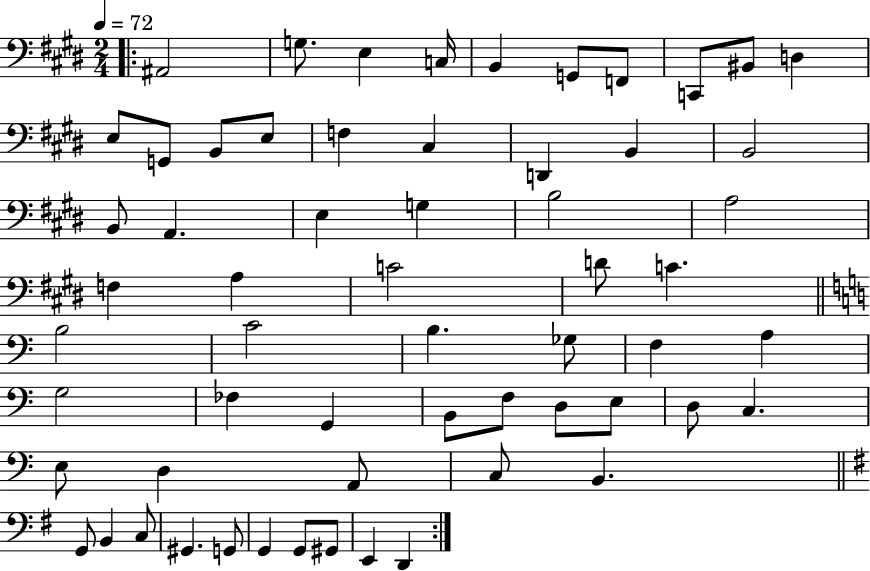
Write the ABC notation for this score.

X:1
T:
M:2/4
L:1/8
Q:1/4=72
K:E clef=bass
|: ^A,,4 | =G,3/2 E,2 =C,/2 | B,,2 =G,, =F,, | =C,, ^B,, =D,2 |
E, =G,, B,, E, | =F,2 C,2 | =D,,2 B,,2 | B,,4 |
B,, A,,3 | E,2 =G,2 | B,4 | A,4 |
=F,2 A,2 | =C4 | =D =C3 ||
K:C clef=bass
B,4 | C4 | B,3 _G, | F,2 A,2 |
G,4 | _F,2 G,,2 | B,, F, D, E, | D, C,3 |
E, D,2 A,, | C, B,,3 ||
K:Em clef=bass
G,, B,,2 C, | ^G,,3 =G,, | G,,2 G,, ^G,, | E,,2 D,,2 :|